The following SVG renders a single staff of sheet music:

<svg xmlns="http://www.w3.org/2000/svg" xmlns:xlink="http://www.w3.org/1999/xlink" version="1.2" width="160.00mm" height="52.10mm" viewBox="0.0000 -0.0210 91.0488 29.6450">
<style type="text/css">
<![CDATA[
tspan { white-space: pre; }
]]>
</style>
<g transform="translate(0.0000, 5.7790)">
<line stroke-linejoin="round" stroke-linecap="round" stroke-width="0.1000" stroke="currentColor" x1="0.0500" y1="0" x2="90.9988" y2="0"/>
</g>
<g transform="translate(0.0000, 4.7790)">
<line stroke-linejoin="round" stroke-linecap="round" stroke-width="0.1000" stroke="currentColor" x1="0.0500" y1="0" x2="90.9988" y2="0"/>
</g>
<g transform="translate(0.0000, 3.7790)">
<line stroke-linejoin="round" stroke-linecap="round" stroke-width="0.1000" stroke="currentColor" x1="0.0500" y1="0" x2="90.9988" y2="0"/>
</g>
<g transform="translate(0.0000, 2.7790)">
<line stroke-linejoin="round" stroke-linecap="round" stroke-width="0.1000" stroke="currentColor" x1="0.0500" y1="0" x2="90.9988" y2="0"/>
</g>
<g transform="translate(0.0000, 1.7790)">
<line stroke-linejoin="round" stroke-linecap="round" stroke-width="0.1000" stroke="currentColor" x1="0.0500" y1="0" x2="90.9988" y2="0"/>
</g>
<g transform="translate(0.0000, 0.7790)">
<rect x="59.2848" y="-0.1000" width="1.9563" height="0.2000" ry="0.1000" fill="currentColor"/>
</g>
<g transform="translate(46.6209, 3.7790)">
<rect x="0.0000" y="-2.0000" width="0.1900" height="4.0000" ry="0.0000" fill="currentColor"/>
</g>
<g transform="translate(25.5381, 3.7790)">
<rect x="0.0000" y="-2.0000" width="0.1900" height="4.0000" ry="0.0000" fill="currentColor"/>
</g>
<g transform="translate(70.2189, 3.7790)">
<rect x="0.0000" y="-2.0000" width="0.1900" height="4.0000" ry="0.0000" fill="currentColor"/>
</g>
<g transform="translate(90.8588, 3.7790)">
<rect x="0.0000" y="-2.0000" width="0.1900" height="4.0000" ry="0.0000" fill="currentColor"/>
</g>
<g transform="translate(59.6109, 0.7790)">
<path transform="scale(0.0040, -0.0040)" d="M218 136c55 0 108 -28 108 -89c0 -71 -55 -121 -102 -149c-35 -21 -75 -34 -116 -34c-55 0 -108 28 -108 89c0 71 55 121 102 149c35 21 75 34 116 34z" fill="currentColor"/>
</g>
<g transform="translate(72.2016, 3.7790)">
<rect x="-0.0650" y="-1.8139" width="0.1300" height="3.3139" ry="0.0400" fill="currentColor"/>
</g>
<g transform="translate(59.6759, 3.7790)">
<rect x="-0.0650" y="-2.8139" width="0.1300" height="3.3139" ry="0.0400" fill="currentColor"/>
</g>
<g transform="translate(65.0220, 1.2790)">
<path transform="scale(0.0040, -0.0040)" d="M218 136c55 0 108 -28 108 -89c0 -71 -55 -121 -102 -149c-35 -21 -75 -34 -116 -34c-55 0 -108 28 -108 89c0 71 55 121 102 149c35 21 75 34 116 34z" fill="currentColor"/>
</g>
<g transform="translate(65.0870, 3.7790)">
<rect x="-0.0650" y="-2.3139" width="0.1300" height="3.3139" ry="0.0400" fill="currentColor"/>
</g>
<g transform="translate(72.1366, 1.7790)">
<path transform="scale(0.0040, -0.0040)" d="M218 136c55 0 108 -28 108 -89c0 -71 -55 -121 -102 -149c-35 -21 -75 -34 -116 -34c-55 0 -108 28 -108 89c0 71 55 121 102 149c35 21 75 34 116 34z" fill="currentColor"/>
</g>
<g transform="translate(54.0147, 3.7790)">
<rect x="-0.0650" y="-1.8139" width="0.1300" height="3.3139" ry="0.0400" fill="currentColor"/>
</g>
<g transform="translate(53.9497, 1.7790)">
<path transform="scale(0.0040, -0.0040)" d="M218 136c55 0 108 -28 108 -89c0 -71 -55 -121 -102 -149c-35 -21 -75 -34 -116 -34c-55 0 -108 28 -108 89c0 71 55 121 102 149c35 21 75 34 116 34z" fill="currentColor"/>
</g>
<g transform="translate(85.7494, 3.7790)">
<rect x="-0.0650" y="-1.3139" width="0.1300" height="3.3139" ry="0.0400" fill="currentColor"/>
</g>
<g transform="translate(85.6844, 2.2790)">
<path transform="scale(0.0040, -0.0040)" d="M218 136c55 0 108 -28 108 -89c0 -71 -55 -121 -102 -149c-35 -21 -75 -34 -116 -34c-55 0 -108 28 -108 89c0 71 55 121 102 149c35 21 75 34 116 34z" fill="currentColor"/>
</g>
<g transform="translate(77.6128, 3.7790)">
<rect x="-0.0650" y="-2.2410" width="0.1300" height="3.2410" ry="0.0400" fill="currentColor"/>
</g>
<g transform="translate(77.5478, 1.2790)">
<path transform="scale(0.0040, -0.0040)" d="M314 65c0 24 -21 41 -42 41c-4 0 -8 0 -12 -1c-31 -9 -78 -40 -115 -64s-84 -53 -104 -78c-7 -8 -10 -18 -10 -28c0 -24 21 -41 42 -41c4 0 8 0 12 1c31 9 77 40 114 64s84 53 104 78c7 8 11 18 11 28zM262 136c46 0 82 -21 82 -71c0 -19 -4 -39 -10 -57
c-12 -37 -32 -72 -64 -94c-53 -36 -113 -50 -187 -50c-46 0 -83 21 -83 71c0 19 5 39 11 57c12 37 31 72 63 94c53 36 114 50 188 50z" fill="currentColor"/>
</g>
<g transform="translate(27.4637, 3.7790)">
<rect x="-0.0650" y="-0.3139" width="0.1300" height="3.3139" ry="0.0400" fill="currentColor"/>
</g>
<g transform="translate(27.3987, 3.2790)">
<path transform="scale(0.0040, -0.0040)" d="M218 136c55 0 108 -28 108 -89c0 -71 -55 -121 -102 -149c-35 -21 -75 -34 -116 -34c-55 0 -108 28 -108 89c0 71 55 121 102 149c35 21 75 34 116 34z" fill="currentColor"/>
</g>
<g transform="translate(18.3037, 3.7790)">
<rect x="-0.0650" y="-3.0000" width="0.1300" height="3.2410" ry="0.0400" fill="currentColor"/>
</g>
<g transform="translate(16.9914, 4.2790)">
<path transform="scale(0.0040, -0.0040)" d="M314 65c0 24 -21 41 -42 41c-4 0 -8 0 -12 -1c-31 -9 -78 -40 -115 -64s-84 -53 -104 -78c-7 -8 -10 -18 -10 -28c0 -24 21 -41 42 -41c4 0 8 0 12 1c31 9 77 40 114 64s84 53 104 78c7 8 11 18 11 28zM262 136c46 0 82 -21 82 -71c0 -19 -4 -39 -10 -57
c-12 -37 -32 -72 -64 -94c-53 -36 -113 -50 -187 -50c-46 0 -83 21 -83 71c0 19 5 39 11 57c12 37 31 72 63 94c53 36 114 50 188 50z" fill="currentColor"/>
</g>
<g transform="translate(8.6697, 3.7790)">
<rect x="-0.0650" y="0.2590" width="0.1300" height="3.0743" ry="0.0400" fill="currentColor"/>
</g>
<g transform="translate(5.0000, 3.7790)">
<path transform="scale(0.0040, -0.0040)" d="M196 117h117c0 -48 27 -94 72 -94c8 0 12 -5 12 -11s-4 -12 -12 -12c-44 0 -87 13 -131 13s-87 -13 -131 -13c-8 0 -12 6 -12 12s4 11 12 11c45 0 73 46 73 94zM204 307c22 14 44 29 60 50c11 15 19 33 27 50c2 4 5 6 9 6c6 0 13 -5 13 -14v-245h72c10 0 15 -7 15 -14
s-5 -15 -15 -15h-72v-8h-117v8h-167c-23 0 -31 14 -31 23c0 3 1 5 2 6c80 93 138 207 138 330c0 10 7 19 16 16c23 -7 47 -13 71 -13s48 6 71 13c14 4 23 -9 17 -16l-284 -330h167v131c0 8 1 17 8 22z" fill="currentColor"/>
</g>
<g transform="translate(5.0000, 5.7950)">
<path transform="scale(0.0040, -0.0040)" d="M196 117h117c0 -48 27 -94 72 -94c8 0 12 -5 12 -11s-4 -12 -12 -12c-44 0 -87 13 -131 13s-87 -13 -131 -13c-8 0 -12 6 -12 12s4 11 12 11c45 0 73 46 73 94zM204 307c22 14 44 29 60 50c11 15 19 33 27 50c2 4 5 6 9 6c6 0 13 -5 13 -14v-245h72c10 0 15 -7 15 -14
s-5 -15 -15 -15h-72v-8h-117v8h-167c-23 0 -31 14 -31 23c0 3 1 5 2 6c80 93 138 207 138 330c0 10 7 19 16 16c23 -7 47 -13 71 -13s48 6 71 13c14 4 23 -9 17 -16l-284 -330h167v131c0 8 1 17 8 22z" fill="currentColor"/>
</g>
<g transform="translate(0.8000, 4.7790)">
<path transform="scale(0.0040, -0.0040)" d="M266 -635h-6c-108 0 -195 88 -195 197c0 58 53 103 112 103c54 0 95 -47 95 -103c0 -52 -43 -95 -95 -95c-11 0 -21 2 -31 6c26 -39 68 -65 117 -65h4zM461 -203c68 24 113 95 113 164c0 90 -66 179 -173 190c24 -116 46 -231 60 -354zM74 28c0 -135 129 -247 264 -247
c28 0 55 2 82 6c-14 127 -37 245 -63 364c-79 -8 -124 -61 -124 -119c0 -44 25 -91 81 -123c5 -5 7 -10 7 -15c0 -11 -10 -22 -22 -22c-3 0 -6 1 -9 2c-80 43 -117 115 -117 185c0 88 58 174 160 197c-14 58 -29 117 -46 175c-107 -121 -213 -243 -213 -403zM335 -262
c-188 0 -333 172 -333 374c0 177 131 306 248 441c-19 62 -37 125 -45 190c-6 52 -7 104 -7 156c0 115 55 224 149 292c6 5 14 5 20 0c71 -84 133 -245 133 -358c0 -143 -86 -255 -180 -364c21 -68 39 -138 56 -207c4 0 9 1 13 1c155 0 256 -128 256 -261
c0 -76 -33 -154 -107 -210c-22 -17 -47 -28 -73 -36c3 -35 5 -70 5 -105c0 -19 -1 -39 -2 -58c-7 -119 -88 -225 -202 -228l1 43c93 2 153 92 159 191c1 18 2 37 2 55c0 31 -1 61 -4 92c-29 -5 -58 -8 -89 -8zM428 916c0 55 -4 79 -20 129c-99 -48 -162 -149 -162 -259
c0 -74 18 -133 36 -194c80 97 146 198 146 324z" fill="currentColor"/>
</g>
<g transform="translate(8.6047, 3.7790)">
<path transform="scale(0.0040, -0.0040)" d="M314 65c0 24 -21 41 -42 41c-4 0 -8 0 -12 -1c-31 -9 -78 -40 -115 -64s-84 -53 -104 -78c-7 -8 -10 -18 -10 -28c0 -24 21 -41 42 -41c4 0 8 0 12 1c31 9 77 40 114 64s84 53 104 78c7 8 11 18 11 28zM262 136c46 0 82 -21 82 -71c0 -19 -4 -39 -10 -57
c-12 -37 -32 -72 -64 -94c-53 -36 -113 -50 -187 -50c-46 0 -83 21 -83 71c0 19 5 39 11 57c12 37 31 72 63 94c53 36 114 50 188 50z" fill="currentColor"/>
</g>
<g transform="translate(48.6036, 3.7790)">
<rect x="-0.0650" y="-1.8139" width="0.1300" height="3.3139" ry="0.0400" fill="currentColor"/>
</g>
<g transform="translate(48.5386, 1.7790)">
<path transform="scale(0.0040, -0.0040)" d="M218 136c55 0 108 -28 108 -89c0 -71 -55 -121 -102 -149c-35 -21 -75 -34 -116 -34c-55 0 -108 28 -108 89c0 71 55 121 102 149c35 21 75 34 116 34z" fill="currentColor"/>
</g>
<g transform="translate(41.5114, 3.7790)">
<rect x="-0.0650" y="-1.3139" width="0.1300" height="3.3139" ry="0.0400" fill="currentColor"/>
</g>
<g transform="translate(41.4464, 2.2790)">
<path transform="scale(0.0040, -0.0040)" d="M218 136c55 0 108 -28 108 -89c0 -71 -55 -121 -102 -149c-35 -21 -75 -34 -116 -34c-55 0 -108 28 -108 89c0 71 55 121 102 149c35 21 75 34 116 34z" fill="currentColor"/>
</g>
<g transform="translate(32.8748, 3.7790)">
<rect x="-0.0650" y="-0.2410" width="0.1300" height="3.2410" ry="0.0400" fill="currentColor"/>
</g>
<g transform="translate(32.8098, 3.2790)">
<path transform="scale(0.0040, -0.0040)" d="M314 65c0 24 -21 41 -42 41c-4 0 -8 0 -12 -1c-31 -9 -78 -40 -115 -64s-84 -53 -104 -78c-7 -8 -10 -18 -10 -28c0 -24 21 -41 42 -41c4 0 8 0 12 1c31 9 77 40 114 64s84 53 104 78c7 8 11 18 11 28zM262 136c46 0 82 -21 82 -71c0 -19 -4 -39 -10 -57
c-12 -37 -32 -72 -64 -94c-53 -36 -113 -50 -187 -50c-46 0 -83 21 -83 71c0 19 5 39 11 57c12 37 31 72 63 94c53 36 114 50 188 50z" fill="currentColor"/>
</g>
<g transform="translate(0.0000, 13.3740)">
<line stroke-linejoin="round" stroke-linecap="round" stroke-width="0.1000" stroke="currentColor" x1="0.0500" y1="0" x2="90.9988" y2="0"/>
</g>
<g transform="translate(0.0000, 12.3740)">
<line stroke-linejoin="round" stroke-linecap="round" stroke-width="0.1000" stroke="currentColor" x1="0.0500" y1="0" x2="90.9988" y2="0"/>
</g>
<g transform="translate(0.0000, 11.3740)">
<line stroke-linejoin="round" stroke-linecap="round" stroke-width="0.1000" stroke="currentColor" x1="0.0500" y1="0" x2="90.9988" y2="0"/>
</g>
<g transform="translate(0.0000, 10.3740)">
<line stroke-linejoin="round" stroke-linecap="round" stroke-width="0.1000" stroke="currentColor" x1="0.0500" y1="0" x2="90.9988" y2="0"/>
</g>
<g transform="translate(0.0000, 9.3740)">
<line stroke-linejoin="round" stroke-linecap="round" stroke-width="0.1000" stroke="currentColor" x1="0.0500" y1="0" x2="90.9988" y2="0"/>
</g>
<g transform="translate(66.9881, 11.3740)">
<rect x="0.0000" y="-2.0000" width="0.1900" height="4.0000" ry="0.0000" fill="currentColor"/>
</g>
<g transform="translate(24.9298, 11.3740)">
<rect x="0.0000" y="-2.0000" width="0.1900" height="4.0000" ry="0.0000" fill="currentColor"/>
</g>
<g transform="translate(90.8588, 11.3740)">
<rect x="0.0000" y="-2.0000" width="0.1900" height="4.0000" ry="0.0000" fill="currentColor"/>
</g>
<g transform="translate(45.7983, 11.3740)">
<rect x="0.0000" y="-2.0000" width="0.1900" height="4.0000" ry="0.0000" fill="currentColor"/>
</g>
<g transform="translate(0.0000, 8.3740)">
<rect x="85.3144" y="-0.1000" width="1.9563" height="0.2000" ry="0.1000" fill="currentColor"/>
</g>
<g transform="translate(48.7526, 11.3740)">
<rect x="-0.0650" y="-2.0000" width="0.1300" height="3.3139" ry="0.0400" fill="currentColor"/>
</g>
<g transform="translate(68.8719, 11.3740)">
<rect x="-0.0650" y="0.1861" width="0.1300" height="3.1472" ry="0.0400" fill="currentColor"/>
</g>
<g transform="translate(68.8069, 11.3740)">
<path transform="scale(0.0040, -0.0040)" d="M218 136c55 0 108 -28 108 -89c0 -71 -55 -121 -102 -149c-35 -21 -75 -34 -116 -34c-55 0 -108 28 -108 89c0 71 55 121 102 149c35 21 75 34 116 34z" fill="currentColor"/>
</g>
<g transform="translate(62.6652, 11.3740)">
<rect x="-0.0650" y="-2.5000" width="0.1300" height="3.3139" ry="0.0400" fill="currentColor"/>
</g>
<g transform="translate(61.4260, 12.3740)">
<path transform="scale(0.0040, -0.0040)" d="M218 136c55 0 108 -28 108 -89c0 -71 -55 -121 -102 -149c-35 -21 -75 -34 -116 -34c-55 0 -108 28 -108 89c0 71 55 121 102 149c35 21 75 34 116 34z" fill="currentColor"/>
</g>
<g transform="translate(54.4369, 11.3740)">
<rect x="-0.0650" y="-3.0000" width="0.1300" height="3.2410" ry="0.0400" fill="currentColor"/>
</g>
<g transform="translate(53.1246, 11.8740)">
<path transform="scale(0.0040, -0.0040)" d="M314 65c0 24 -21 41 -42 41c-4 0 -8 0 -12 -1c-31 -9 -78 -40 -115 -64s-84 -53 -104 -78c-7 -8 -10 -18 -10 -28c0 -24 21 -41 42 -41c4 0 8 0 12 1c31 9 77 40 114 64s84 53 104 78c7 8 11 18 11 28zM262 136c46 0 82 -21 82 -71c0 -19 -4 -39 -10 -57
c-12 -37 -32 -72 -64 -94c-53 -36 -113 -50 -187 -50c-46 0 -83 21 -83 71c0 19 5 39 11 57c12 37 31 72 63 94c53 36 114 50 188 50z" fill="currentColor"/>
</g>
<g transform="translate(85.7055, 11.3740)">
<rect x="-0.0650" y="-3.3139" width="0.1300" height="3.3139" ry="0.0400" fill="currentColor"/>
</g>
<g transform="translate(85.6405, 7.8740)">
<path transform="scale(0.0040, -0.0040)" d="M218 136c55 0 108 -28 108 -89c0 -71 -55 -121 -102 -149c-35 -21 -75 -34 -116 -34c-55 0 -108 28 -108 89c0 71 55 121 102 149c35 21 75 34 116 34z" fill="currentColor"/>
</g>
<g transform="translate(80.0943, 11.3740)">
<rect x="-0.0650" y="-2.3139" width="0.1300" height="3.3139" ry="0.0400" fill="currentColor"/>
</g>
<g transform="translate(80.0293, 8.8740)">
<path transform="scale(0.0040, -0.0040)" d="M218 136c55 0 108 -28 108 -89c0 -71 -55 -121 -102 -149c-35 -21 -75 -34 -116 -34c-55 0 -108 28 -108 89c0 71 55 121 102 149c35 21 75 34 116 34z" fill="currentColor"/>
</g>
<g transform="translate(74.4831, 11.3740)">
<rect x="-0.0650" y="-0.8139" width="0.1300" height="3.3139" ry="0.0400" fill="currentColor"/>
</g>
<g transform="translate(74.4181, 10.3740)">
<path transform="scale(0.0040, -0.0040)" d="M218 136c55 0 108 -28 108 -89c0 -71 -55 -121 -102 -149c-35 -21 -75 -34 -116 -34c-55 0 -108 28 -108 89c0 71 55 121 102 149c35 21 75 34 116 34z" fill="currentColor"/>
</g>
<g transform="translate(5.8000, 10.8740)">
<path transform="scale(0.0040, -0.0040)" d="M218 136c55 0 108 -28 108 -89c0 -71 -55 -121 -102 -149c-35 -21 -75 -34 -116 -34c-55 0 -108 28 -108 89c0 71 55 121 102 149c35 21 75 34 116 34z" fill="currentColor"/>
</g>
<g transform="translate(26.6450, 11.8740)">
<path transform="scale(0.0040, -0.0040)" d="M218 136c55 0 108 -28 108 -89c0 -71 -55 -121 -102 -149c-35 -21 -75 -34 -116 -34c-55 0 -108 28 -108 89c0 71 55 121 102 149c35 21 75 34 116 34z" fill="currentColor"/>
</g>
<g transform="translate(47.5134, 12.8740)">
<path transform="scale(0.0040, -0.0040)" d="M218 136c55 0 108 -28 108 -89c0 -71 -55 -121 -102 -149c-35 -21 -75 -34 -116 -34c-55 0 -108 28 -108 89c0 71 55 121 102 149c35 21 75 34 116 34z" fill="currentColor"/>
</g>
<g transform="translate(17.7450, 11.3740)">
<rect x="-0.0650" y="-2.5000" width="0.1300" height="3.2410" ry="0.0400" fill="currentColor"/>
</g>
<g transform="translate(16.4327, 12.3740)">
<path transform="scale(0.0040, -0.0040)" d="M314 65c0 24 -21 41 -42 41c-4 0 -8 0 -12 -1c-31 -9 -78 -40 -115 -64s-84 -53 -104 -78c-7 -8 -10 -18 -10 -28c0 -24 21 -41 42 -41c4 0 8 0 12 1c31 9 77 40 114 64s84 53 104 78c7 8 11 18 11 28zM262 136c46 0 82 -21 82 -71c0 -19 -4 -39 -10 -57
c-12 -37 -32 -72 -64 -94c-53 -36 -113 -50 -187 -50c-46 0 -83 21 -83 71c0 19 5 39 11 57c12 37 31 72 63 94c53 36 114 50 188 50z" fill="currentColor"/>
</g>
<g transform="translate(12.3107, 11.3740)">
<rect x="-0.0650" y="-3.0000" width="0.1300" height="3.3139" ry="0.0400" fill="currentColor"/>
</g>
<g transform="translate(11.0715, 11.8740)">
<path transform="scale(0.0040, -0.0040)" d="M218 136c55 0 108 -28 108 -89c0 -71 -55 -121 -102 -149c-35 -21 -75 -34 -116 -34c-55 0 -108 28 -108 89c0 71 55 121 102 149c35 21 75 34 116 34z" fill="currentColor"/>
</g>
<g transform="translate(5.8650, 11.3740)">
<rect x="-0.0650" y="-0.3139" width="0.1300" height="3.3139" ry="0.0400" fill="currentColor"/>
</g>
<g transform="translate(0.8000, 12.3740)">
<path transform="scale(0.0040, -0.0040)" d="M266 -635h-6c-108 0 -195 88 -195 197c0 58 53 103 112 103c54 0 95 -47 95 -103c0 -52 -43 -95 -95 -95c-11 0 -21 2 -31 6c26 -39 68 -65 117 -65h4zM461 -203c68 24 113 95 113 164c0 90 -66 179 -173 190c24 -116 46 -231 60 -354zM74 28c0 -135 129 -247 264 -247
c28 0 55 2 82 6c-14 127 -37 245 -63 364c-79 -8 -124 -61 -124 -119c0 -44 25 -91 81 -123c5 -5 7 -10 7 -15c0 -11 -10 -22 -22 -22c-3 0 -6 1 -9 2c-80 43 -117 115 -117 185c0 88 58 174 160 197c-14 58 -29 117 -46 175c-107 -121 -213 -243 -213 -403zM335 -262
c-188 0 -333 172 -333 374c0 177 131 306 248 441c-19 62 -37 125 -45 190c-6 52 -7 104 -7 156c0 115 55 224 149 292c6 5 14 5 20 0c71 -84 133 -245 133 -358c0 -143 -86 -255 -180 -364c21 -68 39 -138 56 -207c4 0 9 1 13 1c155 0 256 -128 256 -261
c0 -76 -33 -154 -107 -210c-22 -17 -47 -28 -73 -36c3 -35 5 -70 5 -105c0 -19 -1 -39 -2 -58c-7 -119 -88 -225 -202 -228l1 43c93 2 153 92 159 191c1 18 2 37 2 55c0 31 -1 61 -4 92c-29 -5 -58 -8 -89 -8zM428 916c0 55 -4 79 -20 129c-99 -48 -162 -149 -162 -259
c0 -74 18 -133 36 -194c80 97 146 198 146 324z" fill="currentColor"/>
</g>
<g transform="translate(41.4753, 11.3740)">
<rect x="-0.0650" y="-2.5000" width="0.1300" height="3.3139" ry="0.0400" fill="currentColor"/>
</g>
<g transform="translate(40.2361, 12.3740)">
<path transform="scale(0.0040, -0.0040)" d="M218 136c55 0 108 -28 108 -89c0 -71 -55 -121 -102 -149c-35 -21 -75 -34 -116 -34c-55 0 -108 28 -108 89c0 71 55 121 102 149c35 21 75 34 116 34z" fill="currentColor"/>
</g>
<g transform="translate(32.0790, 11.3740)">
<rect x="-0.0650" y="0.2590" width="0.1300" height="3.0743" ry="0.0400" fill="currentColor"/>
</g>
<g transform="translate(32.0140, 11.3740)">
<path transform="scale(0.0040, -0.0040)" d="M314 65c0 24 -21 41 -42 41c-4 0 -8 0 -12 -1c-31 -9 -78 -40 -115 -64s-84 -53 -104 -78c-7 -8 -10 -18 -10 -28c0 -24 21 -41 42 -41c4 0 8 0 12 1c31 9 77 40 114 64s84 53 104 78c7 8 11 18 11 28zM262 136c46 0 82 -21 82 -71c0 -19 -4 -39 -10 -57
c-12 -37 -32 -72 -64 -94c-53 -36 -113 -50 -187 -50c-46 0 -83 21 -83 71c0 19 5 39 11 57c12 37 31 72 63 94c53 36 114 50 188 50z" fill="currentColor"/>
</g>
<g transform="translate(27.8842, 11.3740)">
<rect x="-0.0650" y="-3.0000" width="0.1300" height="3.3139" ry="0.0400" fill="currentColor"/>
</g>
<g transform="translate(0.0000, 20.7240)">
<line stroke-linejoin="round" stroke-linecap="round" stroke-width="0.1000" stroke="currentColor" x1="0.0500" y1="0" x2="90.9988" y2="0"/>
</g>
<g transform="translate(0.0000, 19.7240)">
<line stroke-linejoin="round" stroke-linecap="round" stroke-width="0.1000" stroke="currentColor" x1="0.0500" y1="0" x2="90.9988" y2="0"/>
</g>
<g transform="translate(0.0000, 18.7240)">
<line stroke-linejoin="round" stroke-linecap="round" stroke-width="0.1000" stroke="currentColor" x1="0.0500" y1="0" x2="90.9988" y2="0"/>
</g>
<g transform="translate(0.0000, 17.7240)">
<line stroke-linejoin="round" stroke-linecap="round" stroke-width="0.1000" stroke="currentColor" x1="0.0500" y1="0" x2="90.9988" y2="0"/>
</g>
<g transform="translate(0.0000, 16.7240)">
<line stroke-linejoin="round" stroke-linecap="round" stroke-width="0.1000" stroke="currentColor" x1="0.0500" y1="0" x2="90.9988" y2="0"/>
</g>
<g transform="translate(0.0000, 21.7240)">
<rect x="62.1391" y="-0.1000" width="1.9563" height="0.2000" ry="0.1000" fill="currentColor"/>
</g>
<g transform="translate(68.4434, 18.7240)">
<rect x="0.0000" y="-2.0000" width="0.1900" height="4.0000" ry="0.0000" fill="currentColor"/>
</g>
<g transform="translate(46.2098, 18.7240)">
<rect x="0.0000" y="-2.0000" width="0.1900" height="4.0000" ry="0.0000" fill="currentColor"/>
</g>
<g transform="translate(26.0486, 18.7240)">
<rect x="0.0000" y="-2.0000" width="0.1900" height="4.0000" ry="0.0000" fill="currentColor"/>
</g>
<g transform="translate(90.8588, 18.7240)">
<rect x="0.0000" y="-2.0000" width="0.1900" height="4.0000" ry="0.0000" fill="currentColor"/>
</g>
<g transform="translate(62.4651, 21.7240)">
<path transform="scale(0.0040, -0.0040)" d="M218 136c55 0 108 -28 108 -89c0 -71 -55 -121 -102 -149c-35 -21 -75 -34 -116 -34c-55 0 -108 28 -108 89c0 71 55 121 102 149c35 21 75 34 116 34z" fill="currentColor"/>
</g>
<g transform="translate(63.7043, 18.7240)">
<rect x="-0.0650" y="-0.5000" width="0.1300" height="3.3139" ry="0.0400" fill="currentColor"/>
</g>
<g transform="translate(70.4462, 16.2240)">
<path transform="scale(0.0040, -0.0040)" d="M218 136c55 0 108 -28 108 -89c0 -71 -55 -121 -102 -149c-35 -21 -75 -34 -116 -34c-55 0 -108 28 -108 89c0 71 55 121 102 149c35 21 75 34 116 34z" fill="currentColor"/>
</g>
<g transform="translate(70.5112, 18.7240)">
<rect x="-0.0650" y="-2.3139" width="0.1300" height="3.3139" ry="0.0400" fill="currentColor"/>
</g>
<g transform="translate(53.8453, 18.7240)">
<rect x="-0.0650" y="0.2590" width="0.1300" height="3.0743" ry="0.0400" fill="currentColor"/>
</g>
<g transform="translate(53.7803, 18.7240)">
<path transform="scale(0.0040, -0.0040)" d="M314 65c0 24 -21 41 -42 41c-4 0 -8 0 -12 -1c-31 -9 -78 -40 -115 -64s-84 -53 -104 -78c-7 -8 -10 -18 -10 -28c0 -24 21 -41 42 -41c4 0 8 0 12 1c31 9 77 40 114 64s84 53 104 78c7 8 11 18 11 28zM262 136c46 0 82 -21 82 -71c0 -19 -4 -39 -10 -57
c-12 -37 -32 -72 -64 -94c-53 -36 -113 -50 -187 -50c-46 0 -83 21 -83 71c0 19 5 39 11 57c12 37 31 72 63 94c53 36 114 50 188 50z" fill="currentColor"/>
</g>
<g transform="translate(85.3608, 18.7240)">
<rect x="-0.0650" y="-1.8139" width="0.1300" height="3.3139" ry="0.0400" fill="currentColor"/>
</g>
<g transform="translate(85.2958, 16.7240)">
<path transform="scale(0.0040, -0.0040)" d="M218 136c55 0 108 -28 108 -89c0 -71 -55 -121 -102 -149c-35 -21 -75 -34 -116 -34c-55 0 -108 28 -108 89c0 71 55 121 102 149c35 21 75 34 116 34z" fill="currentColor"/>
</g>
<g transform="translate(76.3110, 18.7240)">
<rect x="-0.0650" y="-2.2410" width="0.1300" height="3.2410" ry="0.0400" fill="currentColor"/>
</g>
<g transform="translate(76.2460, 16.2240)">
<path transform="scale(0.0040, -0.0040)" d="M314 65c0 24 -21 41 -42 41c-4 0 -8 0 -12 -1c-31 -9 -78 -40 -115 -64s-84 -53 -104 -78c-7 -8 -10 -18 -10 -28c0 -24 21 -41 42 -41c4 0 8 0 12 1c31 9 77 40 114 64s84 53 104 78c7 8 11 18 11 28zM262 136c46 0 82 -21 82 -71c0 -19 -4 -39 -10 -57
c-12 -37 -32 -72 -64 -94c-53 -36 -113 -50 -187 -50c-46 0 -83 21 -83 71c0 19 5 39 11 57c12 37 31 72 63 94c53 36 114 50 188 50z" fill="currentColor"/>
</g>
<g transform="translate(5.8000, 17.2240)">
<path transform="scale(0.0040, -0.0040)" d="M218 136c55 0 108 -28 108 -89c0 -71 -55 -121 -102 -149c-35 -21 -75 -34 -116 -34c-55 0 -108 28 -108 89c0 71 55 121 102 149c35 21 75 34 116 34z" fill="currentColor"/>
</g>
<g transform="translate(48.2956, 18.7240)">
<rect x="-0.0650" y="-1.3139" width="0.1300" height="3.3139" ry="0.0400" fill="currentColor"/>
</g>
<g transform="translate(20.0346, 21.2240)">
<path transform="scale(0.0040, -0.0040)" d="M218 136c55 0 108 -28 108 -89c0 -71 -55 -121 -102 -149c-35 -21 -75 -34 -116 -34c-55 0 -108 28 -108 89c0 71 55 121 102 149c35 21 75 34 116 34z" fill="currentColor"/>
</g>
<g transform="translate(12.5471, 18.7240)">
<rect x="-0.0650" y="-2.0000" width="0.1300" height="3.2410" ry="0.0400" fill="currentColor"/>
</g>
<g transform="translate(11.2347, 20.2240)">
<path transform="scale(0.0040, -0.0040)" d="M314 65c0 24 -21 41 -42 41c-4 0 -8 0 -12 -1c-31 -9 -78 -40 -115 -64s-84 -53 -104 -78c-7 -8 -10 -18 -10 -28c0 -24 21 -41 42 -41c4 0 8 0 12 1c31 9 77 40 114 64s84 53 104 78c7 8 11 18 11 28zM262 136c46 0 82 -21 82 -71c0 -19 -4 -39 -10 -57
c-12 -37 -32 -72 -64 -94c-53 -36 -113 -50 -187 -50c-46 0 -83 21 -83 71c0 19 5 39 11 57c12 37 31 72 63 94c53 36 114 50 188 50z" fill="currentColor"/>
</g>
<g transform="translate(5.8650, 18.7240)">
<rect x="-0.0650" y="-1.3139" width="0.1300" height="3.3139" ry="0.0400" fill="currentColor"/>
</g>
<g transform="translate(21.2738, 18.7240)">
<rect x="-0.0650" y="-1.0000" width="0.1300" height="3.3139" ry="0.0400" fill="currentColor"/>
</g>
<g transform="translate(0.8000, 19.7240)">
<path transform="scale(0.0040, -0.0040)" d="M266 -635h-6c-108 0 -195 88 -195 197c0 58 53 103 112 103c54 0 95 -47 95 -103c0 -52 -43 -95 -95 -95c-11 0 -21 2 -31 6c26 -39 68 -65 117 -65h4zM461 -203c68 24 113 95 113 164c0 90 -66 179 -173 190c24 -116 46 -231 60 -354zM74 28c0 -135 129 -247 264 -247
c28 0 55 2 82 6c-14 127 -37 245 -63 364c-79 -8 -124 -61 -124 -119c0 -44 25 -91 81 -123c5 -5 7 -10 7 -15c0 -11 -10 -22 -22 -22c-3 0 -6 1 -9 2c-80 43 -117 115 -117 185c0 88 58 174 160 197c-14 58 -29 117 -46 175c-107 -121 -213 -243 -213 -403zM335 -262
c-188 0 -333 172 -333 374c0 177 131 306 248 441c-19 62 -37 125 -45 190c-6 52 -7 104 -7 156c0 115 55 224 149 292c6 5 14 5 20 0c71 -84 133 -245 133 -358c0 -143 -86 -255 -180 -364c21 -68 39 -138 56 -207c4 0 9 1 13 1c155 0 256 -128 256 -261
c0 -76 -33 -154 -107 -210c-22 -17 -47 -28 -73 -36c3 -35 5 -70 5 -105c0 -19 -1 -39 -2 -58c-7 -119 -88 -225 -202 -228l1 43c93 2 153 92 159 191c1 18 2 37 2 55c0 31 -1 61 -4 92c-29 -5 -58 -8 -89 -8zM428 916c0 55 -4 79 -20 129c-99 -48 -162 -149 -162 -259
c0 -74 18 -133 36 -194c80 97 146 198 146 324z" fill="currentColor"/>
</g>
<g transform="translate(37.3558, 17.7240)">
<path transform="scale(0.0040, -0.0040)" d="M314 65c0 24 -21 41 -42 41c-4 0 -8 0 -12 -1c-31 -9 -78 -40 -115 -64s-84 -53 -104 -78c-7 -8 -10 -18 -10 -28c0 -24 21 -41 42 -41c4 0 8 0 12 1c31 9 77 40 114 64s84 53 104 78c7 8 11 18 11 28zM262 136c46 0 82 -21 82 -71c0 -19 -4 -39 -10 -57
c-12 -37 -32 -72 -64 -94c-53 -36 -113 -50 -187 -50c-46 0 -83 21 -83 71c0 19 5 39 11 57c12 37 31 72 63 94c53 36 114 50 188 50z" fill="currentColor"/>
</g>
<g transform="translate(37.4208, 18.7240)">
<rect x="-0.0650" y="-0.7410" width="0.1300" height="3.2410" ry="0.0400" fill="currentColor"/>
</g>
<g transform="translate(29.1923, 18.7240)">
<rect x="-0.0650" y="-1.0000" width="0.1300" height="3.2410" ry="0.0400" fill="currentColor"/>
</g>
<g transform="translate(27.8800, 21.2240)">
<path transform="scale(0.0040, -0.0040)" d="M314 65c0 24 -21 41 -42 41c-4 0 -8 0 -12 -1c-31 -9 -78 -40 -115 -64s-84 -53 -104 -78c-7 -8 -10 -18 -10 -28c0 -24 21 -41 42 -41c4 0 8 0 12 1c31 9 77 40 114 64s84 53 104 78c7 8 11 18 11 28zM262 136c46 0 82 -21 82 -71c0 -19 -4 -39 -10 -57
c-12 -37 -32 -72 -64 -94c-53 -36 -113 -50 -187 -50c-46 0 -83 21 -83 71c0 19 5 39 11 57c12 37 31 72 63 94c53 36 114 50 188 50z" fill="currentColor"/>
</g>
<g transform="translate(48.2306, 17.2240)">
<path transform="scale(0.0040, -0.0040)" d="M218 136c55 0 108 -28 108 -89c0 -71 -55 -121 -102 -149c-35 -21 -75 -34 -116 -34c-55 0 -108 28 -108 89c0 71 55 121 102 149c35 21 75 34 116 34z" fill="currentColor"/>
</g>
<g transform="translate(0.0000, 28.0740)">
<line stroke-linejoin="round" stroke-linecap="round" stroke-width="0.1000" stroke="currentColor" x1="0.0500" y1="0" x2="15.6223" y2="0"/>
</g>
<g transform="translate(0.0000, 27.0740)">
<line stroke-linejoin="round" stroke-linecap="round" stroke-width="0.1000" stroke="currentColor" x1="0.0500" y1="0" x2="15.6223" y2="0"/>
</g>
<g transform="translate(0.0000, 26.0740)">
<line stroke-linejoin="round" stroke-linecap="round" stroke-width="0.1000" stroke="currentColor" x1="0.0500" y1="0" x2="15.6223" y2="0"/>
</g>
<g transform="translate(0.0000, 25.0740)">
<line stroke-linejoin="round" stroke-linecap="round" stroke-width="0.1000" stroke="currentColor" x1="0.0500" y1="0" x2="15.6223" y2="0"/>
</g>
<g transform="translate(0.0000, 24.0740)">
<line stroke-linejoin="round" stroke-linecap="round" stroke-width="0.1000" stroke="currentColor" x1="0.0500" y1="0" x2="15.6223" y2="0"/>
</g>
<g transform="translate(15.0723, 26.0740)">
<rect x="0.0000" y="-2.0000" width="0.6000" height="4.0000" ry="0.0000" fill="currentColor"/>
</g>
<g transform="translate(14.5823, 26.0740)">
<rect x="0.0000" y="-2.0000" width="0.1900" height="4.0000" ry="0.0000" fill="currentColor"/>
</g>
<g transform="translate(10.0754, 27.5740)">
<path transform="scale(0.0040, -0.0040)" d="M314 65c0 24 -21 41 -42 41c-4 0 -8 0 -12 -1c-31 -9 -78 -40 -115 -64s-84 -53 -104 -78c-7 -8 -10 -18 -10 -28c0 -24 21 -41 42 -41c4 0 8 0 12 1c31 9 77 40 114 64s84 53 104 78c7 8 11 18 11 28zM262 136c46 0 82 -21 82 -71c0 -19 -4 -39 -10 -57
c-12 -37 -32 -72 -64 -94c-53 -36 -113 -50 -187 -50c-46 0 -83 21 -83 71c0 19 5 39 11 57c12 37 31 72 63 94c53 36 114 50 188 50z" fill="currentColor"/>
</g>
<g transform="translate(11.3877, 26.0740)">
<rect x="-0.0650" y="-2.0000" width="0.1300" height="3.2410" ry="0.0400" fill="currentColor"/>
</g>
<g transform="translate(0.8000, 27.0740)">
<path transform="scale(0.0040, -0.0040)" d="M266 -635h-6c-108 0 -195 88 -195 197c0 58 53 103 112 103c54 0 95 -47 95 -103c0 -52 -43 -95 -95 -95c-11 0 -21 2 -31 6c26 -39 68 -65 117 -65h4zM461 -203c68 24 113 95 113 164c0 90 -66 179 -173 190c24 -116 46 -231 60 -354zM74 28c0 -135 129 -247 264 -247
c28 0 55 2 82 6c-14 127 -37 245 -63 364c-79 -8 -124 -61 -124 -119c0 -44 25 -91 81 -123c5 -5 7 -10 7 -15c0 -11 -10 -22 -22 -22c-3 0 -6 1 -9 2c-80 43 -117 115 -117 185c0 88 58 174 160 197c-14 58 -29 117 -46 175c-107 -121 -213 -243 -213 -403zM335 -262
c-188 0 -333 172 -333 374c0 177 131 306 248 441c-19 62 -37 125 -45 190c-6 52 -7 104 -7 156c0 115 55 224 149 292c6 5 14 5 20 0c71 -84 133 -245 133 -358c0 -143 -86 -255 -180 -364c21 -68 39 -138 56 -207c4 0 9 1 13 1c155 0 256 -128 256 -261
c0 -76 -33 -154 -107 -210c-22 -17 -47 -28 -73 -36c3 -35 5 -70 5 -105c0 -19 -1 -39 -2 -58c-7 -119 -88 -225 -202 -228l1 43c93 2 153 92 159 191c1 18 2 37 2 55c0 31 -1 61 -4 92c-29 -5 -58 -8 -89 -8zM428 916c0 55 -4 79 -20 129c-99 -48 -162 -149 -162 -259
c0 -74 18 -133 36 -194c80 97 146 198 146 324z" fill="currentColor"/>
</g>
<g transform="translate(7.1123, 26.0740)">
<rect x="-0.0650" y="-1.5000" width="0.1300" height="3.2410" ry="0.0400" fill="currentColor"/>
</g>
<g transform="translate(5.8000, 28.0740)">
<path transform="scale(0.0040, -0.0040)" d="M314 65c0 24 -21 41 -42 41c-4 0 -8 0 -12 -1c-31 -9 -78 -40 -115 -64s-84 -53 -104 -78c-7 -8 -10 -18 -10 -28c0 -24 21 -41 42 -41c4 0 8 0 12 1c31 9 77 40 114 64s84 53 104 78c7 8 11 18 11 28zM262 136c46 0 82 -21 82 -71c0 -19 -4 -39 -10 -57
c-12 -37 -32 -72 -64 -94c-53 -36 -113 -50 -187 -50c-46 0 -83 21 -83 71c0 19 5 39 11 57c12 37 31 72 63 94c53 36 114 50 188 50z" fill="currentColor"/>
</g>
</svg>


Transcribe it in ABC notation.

X:1
T:
M:4/4
L:1/8
K:C
B4 A4 | c2 c4 e2 | f2 f2 a2 g2 | f2 g4 e2 |
c2 A2 G4 | A2 B4 G2 | F2 A4 G2 | B2 d2 g2 b2 |
e2 F4 D2 | D4 d4 | e2 B4 C2 | g2 g4 f2 |
E4 F4 |]